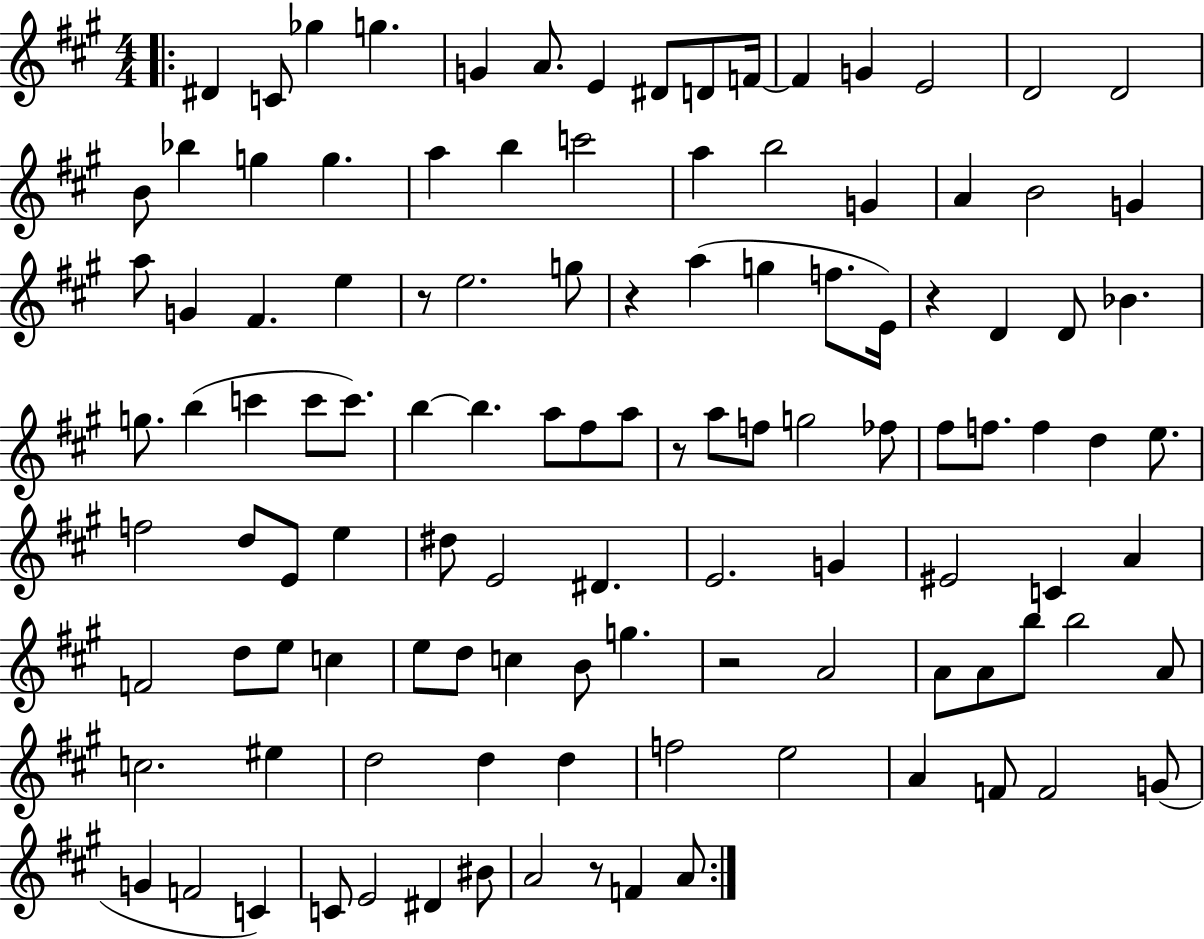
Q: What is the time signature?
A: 4/4